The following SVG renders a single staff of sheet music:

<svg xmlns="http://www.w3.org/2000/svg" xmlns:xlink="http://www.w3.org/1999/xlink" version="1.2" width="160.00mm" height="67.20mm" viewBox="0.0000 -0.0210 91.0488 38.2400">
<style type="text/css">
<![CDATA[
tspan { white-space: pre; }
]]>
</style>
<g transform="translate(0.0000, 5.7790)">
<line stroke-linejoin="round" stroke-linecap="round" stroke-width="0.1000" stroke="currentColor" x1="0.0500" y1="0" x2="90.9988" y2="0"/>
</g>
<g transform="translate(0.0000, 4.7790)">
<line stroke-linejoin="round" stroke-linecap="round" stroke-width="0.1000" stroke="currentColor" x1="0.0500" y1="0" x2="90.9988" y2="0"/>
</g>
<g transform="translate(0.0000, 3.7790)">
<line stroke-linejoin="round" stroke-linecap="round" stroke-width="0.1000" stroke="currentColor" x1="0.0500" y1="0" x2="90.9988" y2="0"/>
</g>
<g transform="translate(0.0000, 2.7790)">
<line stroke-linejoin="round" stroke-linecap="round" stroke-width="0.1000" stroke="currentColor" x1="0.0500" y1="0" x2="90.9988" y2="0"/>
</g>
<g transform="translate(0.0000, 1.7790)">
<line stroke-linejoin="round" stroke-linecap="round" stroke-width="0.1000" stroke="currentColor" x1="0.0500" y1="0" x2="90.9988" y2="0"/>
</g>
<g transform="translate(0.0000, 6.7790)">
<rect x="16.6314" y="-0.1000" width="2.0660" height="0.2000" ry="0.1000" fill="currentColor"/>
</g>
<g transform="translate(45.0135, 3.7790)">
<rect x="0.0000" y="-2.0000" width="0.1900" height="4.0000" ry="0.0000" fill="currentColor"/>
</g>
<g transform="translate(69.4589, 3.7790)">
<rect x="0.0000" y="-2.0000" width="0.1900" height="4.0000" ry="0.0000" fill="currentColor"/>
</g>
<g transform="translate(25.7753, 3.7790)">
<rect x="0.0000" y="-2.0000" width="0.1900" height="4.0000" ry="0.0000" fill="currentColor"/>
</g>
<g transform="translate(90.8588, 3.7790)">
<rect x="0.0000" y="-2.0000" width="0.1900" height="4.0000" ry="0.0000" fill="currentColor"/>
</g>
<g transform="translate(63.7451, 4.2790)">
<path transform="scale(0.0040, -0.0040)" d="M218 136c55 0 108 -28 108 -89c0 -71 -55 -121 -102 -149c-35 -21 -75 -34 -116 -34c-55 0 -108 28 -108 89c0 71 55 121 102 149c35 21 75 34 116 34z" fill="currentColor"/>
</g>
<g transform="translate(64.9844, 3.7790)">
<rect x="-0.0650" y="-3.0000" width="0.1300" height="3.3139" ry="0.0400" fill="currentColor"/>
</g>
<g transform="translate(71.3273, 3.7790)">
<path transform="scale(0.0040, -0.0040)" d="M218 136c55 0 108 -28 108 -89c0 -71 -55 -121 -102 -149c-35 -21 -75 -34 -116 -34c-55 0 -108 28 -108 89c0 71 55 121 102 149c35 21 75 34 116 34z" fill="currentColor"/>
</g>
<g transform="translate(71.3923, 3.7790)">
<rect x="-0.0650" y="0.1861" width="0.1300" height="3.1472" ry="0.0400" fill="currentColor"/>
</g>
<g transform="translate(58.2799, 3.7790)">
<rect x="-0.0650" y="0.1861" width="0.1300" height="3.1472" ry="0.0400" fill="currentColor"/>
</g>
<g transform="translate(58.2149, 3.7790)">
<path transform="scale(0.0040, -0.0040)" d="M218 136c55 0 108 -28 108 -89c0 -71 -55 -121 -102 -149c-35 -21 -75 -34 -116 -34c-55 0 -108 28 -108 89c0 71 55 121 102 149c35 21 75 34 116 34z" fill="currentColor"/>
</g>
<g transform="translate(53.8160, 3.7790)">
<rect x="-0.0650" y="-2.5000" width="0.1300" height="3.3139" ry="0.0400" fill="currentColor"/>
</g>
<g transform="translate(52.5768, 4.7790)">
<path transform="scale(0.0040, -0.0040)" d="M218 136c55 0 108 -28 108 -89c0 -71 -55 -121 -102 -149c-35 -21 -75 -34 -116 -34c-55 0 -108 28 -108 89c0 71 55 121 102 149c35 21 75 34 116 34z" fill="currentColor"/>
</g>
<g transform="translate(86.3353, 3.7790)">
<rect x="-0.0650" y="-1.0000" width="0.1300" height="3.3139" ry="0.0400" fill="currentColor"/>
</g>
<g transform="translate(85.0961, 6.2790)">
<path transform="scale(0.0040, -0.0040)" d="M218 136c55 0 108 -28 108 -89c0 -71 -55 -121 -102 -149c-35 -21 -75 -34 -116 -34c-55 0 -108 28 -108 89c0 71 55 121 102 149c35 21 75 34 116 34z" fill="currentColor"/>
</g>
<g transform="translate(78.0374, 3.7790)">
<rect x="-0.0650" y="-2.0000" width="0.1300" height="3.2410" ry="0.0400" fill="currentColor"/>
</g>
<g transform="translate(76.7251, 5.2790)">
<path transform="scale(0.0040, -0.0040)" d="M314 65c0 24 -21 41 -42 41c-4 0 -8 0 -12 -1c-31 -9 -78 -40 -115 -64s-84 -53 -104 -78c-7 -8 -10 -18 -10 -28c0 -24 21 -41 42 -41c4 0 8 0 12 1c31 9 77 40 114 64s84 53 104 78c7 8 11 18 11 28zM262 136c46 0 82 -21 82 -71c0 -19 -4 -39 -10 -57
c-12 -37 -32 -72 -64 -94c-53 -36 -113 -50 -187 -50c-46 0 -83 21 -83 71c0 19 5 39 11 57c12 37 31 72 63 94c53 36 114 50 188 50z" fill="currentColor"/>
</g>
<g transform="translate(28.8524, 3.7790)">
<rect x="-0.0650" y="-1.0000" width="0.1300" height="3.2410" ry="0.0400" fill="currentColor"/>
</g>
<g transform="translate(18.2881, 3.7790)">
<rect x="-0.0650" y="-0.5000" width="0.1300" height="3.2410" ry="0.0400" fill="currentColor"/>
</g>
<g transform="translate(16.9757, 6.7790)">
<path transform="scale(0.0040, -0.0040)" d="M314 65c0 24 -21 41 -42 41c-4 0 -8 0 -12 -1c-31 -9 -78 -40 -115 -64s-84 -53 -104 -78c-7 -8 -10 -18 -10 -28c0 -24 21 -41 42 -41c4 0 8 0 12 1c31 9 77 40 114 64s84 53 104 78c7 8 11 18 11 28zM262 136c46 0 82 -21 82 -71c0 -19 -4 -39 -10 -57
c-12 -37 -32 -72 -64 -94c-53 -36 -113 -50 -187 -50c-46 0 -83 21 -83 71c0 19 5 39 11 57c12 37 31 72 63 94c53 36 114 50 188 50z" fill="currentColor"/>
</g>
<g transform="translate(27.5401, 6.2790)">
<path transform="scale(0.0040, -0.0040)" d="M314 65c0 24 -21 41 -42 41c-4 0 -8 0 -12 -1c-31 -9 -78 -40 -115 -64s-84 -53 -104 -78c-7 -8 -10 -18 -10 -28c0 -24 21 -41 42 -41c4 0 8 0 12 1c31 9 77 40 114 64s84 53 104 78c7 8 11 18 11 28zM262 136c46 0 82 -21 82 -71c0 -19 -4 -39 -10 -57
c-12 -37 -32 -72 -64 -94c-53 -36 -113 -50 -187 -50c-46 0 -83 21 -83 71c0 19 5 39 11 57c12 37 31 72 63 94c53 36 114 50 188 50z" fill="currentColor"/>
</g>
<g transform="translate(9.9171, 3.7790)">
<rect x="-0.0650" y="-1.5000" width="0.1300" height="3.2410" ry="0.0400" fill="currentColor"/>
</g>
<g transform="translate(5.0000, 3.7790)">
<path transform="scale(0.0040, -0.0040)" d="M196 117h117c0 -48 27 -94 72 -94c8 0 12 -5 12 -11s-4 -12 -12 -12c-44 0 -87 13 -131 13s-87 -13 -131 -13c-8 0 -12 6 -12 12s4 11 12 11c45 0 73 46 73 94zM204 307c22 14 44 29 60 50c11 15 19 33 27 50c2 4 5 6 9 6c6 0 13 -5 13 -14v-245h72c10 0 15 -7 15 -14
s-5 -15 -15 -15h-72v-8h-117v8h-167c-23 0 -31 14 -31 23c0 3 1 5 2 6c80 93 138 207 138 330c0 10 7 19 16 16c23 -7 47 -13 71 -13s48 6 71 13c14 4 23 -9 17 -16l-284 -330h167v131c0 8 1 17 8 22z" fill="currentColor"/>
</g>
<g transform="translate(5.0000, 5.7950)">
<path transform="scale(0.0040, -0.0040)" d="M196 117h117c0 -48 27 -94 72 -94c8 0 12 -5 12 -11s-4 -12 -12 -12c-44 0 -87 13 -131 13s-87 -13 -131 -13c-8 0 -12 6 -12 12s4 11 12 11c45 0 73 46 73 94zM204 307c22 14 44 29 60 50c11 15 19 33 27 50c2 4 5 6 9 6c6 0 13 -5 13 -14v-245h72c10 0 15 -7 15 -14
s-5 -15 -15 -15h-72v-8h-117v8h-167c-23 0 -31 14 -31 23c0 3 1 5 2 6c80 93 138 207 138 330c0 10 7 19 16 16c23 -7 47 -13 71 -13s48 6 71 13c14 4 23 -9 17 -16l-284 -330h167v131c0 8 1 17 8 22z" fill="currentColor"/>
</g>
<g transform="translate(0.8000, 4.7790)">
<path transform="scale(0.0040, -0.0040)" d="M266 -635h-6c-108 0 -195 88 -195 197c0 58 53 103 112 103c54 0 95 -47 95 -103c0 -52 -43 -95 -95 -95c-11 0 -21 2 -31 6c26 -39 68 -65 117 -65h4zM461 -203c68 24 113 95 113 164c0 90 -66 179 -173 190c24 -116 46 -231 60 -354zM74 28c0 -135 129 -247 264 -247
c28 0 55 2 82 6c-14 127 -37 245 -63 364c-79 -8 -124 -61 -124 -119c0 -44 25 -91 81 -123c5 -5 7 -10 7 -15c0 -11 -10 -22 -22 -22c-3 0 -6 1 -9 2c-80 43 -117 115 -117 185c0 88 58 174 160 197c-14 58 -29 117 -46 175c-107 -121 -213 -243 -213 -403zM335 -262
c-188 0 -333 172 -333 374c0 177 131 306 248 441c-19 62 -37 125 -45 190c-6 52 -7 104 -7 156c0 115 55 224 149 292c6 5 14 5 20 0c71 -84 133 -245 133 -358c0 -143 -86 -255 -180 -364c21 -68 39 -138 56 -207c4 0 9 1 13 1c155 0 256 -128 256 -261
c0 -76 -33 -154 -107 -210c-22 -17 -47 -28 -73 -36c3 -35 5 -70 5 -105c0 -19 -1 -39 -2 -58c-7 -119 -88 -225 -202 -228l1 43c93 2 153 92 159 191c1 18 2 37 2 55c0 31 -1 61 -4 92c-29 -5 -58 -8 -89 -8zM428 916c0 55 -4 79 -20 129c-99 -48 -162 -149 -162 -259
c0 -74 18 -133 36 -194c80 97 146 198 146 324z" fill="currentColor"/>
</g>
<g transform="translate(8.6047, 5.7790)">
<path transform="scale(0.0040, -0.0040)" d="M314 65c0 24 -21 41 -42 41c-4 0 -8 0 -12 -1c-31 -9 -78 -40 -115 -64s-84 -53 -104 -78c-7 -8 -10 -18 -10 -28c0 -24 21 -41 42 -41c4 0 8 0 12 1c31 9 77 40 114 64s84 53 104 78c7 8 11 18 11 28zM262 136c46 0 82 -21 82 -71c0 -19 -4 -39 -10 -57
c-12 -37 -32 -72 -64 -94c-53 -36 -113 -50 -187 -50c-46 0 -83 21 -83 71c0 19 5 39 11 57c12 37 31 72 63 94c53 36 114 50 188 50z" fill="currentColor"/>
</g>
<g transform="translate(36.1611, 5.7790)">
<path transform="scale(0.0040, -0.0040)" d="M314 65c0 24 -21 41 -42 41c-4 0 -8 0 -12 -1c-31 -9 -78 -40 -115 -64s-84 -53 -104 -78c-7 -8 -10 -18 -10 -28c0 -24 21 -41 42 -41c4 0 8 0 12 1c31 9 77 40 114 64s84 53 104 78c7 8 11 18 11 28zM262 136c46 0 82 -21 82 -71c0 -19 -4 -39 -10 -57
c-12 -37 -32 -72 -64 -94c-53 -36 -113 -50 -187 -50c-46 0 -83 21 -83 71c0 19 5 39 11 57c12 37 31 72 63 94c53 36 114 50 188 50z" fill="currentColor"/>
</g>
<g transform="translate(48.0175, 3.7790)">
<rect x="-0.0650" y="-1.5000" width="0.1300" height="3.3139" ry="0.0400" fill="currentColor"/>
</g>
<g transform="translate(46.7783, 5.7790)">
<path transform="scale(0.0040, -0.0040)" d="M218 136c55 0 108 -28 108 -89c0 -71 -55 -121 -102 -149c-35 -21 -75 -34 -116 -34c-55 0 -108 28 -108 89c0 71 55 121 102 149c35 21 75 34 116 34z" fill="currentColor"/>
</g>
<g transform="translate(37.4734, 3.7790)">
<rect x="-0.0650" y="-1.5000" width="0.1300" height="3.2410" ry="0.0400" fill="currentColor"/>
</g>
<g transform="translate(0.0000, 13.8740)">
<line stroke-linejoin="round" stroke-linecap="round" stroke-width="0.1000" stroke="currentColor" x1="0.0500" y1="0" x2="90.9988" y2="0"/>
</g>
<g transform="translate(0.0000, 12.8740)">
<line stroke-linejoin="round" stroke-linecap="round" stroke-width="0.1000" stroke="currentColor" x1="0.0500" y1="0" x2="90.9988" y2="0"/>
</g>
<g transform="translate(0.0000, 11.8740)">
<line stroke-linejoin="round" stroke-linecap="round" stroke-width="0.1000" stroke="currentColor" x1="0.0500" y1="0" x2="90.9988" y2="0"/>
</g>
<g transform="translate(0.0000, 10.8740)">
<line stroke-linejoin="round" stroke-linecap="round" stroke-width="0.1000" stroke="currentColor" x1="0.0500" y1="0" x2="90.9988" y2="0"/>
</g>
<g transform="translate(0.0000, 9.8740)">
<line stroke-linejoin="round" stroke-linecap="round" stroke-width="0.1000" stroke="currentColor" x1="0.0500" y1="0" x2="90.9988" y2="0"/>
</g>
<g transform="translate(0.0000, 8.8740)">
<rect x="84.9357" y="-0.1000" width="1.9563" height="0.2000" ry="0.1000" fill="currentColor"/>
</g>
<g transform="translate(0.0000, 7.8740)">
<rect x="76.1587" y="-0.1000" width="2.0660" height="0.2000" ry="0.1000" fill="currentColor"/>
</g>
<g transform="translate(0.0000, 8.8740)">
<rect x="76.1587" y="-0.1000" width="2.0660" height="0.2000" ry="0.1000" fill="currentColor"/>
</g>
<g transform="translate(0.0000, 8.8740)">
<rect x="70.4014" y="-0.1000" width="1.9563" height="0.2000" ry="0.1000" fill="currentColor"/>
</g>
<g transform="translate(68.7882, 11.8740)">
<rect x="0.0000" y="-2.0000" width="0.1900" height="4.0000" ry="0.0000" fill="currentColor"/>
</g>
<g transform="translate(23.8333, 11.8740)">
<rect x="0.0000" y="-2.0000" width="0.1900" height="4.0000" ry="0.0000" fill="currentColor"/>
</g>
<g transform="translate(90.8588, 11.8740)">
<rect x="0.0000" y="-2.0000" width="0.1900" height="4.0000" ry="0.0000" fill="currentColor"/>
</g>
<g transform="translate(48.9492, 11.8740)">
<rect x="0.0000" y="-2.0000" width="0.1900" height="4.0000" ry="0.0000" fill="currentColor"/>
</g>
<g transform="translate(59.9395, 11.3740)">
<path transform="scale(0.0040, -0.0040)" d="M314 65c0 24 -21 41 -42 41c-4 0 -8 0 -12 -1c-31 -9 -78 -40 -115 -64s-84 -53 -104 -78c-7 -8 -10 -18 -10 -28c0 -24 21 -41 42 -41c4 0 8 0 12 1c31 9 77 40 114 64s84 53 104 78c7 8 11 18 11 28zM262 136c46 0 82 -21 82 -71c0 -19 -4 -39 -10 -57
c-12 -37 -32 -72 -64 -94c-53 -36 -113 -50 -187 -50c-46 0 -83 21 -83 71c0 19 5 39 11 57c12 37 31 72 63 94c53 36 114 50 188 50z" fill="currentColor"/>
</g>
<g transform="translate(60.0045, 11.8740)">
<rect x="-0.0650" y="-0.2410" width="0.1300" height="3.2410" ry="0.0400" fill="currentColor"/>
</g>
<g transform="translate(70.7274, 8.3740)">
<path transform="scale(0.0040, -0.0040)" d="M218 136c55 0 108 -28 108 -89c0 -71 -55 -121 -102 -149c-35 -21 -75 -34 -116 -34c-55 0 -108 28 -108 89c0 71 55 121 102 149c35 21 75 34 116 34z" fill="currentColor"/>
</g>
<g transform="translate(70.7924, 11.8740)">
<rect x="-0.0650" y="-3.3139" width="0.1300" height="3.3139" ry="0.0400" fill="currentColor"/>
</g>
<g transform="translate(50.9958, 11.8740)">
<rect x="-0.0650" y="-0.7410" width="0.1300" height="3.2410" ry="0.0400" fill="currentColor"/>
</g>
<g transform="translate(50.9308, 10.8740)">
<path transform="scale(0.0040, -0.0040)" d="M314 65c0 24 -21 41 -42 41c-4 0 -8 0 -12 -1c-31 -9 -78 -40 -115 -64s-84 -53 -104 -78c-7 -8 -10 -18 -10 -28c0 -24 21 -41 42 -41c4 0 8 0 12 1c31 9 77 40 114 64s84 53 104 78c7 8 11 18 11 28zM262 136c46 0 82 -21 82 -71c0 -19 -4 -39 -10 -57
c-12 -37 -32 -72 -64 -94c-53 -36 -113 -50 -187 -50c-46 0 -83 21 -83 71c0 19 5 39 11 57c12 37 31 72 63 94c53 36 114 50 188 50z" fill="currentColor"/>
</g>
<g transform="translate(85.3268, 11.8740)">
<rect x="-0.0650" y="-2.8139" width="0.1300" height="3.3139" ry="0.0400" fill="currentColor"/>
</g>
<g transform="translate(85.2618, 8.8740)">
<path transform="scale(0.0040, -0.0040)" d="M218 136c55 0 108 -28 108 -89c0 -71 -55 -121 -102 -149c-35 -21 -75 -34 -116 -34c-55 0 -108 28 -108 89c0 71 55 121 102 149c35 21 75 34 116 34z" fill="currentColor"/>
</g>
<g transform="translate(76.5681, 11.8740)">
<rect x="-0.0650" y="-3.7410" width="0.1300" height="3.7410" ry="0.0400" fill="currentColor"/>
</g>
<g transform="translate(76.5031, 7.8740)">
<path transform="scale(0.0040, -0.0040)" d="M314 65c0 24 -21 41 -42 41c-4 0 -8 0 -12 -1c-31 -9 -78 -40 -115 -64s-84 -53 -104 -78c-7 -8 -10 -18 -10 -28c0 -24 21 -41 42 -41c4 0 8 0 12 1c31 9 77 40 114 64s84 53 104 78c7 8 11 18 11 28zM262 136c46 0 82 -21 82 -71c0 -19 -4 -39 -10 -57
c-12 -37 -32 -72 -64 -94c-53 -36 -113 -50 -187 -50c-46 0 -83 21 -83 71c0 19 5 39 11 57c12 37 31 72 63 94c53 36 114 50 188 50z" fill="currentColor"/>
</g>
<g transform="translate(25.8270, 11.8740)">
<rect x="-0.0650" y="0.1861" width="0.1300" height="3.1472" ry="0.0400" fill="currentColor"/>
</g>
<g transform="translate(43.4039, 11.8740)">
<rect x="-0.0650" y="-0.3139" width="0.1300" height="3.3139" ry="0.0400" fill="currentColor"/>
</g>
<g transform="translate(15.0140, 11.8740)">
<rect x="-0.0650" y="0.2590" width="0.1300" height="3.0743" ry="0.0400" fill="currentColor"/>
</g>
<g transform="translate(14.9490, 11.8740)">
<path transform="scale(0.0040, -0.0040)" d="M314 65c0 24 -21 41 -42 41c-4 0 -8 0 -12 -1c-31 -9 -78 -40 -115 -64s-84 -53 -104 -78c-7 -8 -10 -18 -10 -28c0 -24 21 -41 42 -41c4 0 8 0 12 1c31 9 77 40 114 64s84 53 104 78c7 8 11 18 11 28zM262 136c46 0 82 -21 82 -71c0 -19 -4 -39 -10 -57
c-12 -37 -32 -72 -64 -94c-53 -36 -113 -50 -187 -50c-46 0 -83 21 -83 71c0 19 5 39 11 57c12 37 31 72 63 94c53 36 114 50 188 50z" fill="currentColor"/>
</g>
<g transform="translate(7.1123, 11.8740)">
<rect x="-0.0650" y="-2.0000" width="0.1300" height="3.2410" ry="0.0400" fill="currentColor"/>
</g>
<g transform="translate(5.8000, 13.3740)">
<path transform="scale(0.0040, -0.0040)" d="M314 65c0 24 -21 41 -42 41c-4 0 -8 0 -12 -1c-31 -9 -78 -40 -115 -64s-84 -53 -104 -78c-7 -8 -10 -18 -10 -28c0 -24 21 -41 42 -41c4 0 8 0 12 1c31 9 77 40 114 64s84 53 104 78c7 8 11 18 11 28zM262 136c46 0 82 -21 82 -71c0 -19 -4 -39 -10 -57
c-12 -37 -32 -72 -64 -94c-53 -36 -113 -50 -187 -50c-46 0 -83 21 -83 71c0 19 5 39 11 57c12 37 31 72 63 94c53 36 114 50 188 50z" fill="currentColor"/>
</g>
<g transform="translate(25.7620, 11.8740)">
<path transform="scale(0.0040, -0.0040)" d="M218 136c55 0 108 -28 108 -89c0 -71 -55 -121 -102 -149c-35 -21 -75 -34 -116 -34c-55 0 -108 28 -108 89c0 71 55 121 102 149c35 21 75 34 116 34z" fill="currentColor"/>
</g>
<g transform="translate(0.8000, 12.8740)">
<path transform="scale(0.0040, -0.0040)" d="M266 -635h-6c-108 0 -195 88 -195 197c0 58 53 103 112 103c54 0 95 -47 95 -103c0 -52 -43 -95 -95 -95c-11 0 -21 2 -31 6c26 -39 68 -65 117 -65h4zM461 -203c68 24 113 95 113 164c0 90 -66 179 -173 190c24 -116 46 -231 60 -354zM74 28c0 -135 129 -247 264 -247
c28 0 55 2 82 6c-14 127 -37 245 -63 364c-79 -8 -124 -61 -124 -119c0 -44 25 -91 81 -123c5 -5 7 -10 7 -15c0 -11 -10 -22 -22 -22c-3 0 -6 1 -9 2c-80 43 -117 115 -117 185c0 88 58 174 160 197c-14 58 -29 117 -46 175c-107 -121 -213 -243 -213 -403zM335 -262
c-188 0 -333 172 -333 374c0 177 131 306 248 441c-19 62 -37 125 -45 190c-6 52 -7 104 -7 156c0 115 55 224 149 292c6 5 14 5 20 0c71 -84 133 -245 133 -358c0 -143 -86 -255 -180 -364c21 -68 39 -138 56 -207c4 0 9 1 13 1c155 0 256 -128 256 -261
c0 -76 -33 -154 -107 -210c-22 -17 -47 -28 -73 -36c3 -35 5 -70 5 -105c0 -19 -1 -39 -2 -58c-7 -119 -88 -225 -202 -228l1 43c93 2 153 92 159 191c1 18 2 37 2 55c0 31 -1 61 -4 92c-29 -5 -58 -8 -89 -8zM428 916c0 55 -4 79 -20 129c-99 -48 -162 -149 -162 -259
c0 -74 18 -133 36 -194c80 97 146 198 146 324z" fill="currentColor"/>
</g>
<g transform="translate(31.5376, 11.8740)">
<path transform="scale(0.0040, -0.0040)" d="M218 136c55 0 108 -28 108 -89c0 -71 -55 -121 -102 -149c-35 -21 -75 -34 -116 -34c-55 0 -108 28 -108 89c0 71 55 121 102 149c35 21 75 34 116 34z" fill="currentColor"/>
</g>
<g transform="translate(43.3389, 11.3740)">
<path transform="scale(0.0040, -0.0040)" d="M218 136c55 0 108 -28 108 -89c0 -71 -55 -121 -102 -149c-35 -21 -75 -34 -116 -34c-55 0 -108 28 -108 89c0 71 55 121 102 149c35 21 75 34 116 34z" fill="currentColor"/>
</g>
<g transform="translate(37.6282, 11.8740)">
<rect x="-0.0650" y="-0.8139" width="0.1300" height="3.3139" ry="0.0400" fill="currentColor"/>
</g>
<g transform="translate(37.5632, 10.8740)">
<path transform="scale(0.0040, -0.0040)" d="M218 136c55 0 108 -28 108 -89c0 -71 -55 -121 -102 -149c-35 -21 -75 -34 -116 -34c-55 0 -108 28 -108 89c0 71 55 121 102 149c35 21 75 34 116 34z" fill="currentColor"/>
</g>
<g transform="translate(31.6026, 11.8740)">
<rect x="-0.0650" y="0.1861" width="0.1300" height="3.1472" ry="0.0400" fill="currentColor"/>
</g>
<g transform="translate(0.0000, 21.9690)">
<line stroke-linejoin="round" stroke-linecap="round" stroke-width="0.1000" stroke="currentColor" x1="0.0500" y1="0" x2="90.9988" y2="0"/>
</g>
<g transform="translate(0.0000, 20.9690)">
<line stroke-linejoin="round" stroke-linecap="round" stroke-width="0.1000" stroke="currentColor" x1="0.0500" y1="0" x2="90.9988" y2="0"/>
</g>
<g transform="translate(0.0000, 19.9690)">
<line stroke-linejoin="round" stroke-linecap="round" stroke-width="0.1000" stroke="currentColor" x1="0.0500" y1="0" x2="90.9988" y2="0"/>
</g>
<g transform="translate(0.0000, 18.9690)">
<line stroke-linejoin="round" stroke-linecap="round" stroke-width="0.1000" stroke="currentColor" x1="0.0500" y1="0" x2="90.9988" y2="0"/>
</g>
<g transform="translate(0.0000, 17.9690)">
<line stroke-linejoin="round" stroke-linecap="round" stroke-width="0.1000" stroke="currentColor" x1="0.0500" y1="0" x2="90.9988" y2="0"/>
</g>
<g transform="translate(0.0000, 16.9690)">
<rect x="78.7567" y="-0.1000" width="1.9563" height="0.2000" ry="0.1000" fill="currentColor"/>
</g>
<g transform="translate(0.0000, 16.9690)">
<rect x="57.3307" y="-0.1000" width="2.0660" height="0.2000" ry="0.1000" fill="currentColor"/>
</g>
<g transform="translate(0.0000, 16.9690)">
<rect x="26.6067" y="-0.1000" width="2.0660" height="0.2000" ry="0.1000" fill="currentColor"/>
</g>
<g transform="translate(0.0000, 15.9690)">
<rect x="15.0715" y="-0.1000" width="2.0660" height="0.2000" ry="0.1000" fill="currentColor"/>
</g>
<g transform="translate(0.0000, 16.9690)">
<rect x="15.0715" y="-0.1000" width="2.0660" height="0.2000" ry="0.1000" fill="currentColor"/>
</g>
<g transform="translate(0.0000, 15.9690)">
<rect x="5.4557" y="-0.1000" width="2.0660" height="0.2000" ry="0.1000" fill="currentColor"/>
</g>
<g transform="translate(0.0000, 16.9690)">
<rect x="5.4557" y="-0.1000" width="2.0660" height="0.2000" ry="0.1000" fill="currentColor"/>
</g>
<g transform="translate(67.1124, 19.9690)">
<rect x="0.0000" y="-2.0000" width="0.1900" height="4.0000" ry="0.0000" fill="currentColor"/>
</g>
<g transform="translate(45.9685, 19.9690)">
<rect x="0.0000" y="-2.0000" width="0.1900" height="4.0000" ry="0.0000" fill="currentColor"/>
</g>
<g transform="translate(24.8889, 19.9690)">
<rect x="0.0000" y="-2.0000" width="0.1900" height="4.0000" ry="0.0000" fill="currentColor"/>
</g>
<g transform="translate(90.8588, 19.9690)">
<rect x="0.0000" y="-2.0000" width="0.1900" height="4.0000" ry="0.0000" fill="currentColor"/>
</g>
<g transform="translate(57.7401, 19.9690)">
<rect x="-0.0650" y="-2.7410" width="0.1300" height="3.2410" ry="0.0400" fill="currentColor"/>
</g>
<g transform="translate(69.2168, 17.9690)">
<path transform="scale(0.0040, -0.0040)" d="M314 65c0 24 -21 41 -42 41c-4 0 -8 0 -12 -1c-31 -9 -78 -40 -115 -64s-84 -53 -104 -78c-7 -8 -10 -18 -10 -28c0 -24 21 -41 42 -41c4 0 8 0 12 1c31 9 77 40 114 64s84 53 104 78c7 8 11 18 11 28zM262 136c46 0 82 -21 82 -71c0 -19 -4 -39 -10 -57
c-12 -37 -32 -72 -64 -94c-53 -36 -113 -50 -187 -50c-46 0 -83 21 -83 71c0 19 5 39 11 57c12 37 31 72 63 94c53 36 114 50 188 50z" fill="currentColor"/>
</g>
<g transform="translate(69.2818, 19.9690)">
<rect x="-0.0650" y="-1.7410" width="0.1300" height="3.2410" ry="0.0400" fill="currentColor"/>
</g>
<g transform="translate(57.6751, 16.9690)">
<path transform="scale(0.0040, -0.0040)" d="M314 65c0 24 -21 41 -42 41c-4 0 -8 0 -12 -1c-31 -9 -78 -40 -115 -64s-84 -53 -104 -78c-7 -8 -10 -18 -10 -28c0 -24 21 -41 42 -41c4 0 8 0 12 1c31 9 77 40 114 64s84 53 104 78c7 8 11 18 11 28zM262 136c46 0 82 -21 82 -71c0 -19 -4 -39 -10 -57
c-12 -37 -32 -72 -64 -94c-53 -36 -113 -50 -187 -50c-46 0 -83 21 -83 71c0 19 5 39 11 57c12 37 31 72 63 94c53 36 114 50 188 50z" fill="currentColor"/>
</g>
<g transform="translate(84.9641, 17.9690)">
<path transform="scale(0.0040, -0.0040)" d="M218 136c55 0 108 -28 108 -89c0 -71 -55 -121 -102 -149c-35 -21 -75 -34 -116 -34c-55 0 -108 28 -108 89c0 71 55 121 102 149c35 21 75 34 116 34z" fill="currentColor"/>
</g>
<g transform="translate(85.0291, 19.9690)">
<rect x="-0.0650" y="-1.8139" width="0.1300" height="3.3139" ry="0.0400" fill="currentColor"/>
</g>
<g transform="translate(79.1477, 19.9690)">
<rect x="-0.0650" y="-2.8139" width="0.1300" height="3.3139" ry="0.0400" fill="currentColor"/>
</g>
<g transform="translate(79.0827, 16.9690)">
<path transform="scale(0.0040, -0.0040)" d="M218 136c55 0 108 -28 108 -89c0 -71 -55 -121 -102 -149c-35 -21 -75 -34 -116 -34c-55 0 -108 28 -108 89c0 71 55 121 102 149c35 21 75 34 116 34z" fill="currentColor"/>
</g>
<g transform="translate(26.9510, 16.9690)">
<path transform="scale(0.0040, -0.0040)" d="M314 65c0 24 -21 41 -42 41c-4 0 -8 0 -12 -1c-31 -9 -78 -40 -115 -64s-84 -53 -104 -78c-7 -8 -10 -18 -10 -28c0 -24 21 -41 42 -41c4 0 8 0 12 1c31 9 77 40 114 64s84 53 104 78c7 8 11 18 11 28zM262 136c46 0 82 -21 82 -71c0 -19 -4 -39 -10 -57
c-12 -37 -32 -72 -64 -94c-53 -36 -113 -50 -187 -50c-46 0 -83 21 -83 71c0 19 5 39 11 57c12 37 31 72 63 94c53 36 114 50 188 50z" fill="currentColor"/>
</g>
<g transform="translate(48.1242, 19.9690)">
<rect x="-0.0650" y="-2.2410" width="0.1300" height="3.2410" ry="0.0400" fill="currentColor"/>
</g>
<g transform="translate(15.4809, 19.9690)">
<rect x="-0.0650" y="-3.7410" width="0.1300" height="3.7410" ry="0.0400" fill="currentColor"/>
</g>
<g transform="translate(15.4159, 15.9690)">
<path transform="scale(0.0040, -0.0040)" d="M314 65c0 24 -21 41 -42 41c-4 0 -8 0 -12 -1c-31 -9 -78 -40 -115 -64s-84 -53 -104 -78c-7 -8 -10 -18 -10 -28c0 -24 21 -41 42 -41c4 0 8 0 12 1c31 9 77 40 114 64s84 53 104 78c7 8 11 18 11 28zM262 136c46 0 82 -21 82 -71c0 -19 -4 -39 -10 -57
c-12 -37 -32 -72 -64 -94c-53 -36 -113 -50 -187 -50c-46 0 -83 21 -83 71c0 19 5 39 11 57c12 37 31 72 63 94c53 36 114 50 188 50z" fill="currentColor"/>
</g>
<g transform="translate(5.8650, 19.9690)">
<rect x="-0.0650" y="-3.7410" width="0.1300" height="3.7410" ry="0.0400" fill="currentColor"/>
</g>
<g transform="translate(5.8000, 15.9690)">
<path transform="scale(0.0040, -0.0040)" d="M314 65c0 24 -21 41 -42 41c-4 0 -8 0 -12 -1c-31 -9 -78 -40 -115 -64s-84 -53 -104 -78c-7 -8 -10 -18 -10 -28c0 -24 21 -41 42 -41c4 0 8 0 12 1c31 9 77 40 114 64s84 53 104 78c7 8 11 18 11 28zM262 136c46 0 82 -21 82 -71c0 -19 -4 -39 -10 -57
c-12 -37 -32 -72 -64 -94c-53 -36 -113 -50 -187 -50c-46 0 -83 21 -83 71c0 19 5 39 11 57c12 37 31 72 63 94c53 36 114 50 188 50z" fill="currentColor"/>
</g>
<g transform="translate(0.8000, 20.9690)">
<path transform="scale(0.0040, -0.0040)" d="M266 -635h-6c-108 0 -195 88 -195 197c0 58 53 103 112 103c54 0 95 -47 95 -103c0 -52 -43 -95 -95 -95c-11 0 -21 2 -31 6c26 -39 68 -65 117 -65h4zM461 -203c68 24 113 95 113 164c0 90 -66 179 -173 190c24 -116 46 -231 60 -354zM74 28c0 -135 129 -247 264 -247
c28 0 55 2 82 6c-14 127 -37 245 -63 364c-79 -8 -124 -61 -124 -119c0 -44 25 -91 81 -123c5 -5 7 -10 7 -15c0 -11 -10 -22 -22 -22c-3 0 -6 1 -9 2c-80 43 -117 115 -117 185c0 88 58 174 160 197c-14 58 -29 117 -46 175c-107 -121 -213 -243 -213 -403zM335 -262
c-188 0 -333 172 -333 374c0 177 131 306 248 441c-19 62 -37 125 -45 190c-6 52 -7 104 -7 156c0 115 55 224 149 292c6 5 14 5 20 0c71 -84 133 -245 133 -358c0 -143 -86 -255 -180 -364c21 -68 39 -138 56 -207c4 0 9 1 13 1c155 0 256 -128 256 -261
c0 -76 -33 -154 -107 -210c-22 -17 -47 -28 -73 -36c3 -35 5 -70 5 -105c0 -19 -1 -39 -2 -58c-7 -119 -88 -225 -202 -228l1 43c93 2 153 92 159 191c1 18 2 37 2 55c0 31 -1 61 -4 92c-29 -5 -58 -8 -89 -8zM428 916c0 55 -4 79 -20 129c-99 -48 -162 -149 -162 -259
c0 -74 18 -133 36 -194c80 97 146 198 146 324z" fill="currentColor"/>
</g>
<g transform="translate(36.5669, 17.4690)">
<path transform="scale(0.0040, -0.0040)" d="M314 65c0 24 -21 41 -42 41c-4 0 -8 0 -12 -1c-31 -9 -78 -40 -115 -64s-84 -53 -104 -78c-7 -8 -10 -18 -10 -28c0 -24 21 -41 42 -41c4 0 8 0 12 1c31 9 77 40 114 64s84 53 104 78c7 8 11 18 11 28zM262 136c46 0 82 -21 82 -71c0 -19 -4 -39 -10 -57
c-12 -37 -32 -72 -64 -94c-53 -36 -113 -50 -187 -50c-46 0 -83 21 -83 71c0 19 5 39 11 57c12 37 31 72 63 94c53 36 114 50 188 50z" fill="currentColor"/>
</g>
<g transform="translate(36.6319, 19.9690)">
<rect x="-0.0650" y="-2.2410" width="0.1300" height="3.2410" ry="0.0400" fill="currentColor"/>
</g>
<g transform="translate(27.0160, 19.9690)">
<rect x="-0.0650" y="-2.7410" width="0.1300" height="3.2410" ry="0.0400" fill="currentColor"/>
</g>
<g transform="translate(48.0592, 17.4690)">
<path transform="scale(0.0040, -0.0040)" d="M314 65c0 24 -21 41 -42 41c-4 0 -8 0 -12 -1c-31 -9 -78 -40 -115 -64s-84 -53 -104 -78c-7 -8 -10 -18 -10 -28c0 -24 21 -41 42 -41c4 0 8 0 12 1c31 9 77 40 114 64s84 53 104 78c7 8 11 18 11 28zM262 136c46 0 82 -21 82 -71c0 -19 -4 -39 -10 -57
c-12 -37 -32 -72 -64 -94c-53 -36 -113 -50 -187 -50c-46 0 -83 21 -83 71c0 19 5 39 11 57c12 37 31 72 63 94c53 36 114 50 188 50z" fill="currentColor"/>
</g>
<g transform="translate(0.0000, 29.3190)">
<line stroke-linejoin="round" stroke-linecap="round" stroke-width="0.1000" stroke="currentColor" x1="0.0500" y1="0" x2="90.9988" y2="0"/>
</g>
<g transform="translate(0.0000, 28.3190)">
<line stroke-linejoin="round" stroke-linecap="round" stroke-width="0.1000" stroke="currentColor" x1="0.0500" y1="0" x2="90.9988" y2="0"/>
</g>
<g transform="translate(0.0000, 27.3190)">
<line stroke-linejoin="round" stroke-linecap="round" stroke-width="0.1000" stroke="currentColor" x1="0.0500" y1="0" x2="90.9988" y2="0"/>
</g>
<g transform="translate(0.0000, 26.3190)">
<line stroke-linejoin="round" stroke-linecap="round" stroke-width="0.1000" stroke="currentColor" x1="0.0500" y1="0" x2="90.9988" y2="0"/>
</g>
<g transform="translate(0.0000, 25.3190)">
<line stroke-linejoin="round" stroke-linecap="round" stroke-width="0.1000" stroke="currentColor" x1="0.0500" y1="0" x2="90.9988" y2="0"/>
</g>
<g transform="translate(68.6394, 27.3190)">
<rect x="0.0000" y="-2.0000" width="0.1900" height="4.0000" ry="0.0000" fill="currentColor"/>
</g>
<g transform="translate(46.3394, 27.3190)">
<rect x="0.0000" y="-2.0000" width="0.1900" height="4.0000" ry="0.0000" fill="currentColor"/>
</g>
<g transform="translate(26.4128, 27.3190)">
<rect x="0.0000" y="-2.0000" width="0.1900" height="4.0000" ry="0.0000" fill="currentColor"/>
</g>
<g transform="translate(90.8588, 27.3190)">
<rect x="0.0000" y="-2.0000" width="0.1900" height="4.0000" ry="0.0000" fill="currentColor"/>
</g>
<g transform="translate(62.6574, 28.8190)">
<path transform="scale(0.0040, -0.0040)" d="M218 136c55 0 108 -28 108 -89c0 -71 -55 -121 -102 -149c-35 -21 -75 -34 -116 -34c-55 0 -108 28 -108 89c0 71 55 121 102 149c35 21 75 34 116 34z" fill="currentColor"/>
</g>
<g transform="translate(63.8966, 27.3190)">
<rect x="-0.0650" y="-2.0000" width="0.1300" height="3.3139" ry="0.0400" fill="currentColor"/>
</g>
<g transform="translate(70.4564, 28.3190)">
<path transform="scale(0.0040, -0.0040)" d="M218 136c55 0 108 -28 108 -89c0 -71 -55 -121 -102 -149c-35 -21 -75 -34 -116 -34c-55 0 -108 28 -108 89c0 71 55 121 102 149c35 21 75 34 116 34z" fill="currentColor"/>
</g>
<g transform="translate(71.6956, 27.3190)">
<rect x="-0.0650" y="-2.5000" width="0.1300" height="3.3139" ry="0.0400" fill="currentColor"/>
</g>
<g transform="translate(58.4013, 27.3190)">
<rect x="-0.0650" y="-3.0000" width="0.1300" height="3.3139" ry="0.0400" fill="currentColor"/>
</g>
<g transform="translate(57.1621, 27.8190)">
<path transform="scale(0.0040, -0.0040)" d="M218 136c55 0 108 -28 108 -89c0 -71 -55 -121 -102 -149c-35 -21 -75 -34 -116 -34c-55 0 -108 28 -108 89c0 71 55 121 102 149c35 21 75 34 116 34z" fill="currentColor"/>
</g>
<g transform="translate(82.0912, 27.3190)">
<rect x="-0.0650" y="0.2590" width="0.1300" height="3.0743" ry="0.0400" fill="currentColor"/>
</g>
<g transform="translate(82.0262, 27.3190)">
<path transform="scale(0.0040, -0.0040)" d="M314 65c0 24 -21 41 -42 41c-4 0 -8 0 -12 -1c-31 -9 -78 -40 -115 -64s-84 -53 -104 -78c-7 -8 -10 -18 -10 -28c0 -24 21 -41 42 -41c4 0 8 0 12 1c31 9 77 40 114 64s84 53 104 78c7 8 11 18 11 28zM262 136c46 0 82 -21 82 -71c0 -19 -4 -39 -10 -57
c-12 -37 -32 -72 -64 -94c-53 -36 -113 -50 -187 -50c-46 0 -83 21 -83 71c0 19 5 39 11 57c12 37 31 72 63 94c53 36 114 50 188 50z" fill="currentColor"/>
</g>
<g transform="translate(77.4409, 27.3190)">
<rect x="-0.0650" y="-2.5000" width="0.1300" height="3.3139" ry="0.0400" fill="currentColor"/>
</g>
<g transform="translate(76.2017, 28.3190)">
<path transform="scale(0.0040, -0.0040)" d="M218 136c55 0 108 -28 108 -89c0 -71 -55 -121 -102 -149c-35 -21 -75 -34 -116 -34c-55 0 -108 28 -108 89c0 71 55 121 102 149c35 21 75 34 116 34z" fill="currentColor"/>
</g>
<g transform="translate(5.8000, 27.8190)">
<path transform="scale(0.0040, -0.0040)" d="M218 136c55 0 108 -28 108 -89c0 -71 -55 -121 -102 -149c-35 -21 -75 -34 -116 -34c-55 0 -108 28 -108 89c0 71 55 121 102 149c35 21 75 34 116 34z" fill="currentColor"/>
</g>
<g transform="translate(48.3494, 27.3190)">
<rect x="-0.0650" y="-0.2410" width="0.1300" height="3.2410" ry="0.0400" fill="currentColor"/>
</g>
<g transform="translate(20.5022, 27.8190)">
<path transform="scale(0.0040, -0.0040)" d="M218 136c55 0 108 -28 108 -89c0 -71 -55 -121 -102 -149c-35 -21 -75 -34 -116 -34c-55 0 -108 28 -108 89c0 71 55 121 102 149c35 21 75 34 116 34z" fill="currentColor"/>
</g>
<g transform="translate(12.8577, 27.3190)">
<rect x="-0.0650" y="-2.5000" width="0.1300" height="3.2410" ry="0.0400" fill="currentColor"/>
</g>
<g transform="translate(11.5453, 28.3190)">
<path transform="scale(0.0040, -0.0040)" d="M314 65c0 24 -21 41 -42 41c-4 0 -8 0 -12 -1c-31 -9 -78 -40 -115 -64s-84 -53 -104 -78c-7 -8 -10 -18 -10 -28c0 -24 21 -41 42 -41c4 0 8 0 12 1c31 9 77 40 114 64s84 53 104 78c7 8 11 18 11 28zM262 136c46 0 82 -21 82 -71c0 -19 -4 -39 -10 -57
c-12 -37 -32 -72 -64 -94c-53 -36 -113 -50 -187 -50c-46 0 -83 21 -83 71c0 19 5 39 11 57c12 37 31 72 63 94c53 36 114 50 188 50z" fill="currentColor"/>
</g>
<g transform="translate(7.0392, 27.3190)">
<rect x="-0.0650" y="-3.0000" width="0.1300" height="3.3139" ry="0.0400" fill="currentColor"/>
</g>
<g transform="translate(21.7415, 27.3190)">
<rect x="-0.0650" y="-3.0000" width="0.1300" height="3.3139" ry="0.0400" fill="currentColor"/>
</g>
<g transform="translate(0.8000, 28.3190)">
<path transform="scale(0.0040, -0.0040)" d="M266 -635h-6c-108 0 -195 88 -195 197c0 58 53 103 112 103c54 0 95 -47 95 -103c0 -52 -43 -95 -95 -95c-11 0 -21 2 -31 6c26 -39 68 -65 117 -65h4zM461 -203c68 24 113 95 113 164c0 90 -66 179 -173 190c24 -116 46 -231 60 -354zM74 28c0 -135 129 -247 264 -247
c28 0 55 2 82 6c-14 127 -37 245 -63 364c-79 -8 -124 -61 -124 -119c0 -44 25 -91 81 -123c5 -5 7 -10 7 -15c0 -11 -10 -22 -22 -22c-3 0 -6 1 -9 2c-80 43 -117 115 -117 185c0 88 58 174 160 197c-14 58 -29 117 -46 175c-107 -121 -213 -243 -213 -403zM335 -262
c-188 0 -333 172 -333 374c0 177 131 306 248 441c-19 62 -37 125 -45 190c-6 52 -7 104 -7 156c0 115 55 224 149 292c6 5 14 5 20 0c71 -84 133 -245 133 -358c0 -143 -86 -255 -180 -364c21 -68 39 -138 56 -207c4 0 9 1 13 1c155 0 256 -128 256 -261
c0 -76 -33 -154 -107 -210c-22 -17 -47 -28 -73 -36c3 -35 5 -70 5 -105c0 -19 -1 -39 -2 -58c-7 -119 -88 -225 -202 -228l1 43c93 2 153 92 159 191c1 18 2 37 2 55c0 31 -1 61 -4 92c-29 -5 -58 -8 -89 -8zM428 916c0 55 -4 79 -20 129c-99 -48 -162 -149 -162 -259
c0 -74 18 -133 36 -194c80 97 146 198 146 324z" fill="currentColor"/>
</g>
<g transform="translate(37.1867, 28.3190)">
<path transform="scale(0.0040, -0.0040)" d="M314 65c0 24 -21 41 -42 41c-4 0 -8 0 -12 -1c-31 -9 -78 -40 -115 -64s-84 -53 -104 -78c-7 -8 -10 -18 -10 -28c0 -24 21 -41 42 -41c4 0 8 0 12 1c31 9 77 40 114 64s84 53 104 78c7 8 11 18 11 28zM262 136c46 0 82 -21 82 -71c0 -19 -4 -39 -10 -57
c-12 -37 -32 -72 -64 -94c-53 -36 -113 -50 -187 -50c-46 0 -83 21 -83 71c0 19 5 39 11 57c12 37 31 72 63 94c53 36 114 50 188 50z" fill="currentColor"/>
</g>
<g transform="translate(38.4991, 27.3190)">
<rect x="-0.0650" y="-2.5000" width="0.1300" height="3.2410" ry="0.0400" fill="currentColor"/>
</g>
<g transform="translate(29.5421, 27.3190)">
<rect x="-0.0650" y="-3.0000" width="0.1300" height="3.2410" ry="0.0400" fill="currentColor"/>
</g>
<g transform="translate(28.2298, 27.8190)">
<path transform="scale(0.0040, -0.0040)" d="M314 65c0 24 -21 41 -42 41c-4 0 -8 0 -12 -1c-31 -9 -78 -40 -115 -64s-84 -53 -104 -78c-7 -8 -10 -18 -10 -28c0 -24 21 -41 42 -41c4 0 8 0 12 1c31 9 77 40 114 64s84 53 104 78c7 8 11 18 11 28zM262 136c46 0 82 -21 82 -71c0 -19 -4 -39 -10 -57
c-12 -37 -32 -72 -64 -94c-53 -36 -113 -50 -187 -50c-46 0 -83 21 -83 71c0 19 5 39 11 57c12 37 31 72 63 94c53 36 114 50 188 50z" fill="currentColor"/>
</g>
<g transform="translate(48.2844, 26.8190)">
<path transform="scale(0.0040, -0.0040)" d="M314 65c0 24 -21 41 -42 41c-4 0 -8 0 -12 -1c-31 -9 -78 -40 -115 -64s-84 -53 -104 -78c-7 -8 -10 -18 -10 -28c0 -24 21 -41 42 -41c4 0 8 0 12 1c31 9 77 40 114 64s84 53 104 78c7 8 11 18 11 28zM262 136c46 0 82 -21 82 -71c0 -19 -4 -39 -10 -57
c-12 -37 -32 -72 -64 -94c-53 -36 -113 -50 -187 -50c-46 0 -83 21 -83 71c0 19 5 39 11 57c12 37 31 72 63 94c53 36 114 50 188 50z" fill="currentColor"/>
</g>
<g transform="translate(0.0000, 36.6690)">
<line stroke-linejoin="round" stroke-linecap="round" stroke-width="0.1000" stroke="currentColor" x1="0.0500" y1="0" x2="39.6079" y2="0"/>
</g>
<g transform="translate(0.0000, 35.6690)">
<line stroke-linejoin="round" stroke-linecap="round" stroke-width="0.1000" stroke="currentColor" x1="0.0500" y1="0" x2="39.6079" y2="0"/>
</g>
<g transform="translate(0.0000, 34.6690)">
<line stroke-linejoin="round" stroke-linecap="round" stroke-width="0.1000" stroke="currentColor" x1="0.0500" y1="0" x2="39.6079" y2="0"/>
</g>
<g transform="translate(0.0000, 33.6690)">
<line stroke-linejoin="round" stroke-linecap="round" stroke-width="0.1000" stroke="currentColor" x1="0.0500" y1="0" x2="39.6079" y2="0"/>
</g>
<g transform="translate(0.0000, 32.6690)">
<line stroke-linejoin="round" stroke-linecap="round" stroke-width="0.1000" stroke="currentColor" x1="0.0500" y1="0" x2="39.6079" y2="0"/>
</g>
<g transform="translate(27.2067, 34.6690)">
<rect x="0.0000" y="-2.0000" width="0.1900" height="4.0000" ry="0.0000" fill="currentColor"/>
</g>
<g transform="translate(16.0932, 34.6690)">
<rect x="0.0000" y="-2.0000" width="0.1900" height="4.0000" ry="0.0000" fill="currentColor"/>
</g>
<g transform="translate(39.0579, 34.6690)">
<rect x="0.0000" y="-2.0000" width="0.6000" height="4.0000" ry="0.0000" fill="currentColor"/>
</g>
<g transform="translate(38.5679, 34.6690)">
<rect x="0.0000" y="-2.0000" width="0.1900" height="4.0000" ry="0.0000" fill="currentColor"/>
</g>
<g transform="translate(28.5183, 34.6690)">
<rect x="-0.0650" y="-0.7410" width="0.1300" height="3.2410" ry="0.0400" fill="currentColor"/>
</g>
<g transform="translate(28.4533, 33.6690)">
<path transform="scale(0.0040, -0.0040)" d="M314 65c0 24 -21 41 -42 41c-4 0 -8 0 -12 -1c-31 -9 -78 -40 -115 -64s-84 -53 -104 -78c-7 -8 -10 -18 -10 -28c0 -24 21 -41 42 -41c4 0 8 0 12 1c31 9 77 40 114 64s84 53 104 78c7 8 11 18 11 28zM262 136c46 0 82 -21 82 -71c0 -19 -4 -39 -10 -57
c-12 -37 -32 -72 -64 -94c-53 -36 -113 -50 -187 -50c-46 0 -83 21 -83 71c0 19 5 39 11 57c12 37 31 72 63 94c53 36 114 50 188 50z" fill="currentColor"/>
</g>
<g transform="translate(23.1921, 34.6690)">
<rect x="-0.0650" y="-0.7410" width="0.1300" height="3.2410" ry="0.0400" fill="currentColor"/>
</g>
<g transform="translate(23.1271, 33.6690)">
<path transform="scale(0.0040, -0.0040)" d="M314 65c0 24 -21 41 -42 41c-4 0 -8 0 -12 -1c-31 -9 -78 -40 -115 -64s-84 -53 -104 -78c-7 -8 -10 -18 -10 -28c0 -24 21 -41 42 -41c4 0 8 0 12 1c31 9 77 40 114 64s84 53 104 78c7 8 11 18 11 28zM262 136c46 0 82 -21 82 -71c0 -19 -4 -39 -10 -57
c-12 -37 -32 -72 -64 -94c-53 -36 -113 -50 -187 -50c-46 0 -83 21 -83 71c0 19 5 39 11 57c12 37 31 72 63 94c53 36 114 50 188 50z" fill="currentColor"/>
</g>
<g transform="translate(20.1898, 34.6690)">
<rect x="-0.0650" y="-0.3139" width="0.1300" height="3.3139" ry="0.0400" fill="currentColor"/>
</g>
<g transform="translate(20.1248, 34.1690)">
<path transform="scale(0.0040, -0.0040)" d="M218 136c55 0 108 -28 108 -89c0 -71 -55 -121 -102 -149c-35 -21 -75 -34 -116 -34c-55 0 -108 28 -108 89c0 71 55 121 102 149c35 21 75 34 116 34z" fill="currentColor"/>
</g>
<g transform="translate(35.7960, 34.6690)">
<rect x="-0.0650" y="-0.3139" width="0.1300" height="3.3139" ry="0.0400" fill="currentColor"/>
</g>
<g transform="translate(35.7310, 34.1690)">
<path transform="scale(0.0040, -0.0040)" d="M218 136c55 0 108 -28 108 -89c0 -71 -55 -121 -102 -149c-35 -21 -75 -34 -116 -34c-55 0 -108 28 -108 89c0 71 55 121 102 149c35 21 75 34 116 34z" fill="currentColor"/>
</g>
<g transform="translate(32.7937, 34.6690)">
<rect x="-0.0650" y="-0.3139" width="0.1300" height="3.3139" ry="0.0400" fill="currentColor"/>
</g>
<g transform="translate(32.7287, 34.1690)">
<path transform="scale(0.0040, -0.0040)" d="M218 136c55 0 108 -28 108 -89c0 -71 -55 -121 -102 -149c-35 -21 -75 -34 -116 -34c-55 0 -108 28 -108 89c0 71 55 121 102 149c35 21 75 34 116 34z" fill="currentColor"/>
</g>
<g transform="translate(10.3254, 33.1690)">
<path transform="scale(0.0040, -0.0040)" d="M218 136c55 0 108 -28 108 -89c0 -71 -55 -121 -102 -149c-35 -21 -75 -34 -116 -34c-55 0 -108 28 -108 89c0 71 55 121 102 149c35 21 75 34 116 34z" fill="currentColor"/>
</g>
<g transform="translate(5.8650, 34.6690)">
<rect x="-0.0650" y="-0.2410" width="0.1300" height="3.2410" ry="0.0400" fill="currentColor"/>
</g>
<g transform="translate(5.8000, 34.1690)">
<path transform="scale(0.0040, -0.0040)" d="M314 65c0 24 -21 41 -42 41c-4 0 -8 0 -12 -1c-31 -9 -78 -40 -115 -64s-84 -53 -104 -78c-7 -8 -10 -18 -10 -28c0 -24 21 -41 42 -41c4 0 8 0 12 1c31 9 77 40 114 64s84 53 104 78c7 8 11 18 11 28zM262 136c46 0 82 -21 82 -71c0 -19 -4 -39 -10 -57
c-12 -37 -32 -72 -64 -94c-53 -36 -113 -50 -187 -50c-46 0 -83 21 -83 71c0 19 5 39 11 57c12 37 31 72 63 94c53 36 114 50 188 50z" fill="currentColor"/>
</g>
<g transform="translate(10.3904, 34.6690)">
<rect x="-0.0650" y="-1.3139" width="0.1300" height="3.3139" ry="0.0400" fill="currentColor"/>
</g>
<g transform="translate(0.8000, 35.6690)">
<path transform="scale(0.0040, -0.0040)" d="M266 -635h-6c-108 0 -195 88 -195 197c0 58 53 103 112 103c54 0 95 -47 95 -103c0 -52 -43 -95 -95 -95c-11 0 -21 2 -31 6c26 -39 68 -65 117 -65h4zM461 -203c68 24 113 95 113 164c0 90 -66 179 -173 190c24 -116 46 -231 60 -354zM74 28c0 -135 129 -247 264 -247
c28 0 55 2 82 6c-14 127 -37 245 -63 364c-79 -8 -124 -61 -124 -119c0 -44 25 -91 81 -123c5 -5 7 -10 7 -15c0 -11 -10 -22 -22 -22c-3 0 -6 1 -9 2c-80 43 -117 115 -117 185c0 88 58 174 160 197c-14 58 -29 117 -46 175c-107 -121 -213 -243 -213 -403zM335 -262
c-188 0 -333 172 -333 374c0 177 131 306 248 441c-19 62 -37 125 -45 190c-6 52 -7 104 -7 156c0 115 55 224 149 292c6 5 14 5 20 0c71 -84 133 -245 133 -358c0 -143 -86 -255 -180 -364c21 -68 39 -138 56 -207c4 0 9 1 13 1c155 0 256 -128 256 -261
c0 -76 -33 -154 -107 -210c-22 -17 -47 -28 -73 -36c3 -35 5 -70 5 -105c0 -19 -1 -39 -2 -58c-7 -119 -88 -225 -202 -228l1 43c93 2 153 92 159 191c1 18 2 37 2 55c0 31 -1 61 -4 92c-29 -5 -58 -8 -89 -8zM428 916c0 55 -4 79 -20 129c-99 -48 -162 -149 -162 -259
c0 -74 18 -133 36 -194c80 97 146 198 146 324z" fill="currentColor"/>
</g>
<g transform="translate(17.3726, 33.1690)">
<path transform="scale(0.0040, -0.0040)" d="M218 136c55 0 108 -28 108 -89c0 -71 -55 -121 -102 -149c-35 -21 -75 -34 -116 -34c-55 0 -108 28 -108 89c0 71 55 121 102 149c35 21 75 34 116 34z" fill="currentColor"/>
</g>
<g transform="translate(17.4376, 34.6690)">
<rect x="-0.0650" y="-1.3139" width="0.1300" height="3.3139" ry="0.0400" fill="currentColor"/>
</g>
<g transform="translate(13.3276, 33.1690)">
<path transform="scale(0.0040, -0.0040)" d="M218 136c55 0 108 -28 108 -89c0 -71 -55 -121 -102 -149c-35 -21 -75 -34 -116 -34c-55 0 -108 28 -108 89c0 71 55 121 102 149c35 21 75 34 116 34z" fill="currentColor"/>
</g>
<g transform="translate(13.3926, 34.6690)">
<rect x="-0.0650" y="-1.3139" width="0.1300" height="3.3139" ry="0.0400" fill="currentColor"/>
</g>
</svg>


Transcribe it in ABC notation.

X:1
T:
M:4/4
L:1/8
K:C
E4 C4 | D4 E4 | E2 G2 B2 A2 | B2 F4 D2 |
F4 B4 | B2 B2 d2 c2 | d4 c4 | b2 c'4 a2 |
c'4 c'4 | a4 g4 | g4 a4 | f4 a2 f2 |
A2 G4 A2 | A4 G4 | c4 A2 F2 | G2 G2 B4 |
c4 e2 e2 | e2 c2 d4 | d4 c2 c2 |]